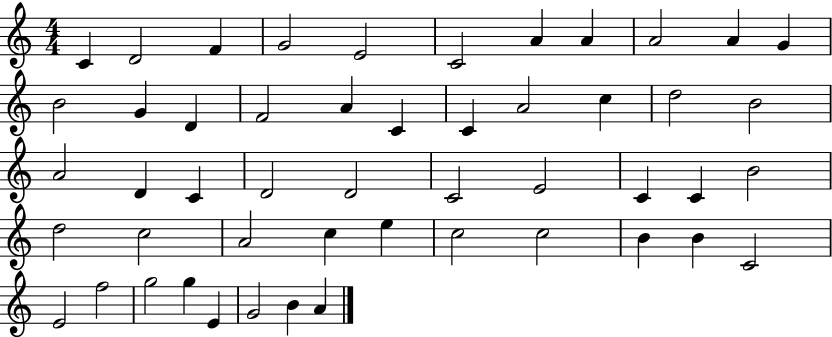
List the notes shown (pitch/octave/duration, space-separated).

C4/q D4/h F4/q G4/h E4/h C4/h A4/q A4/q A4/h A4/q G4/q B4/h G4/q D4/q F4/h A4/q C4/q C4/q A4/h C5/q D5/h B4/h A4/h D4/q C4/q D4/h D4/h C4/h E4/h C4/q C4/q B4/h D5/h C5/h A4/h C5/q E5/q C5/h C5/h B4/q B4/q C4/h E4/h F5/h G5/h G5/q E4/q G4/h B4/q A4/q